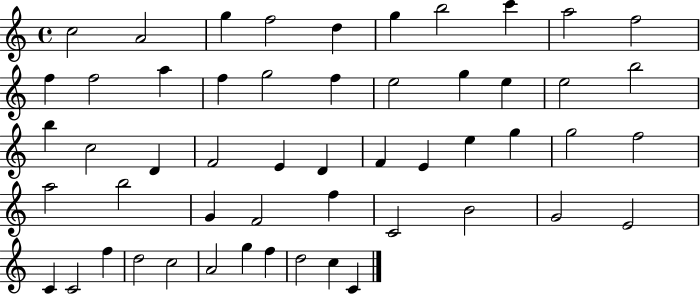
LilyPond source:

{
  \clef treble
  \time 4/4
  \defaultTimeSignature
  \key c \major
  c''2 a'2 | g''4 f''2 d''4 | g''4 b''2 c'''4 | a''2 f''2 | \break f''4 f''2 a''4 | f''4 g''2 f''4 | e''2 g''4 e''4 | e''2 b''2 | \break b''4 c''2 d'4 | f'2 e'4 d'4 | f'4 e'4 e''4 g''4 | g''2 f''2 | \break a''2 b''2 | g'4 f'2 f''4 | c'2 b'2 | g'2 e'2 | \break c'4 c'2 f''4 | d''2 c''2 | a'2 g''4 f''4 | d''2 c''4 c'4 | \break \bar "|."
}